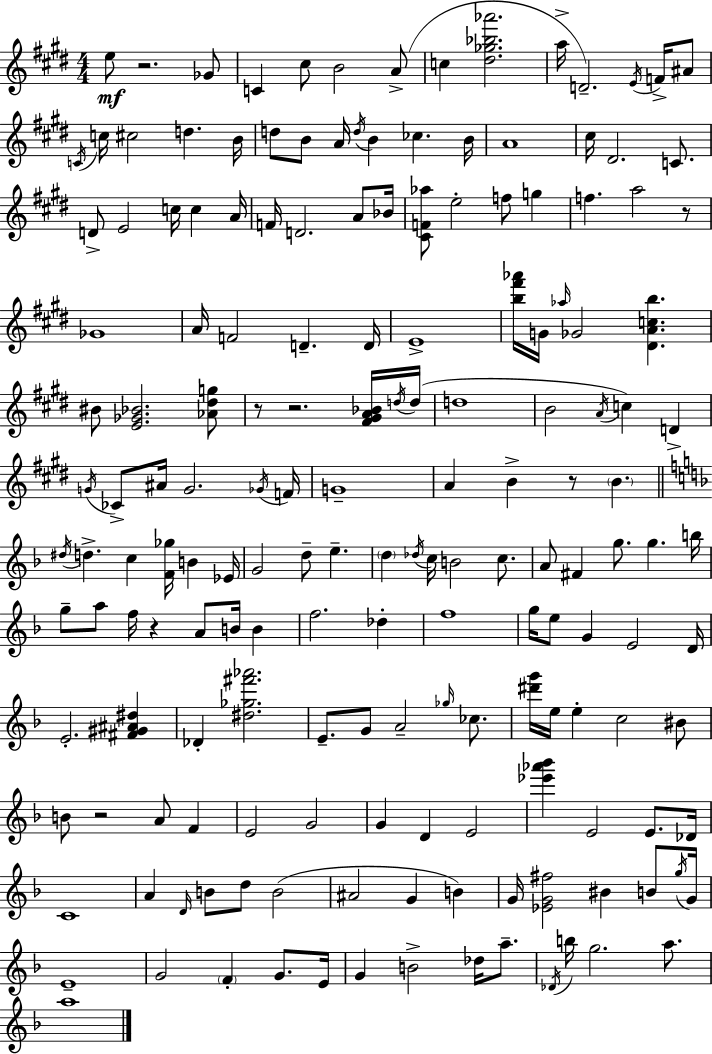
E5/e R/h. Gb4/e C4/q C#5/e B4/h A4/e C5/q [D#5,Gb5,Bb5,Ab6]/h. A5/s D4/h. {E4/s} F4/s A#4/e {C4/s} C5/s C#5/h D5/q. B4/s D5/e B4/e A4/s {D5/s} B4/q Cb5/q. B4/s A4/w C#5/s D#4/h. C4/e. D4/e E4/h C5/s C5/q A4/s F4/s D4/h. A4/e Bb4/s [C#4,F4,Ab5]/e E5/h F5/e G5/q F5/q. A5/h R/e Gb4/w A4/s F4/h D4/q. D4/s E4/w [B5,F#6,Ab6]/s G4/s {Ab5/s} Gb4/h [D#4,A4,C5,B5]/q. B#4/e [E4,Gb4,Bb4]/h. [Ab4,D#5,G5]/e R/e R/h. [F#4,G#4,A4,Bb4]/s {D5/s} D5/s D5/w B4/h {A4/s} C5/q D4/q {G4/s} Cb4/e A#4/s G4/h. {Gb4/s} F4/s G4/w A4/q B4/q R/e B4/q. {D#5/s} D5/q. C5/q [F4,Gb5]/s B4/q Eb4/s G4/h D5/e E5/q. D5/q {Db5/s} C5/s B4/h C5/e. A4/e F#4/q G5/e. G5/q. B5/s G5/e A5/e F5/s R/q A4/e B4/s B4/q F5/h. Db5/q F5/w G5/s E5/e G4/q E4/h D4/s E4/h. [F#4,G#4,A#4,D#5]/q Db4/q [D#5,Gb5,F#6,Ab6]/h. E4/e. G4/e A4/h {Gb5/s} Cb5/e. [D#6,G6]/s E5/s E5/q C5/h B#4/e B4/e R/h A4/e F4/q E4/h G4/h G4/q D4/q E4/h [Eb6,Ab6,Bb6]/q E4/h E4/e. Db4/s C4/w A4/q {D4/s} B4/e D5/e B4/h A#4/h G4/q B4/q G4/s [Eb4,G4,F#5]/h B#4/q B4/e {G5/s} G4/s E4/w G4/h F4/q G4/e. E4/s G4/q B4/h Db5/s A5/e. {Db4/s} B5/s G5/h. A5/e. A5/w